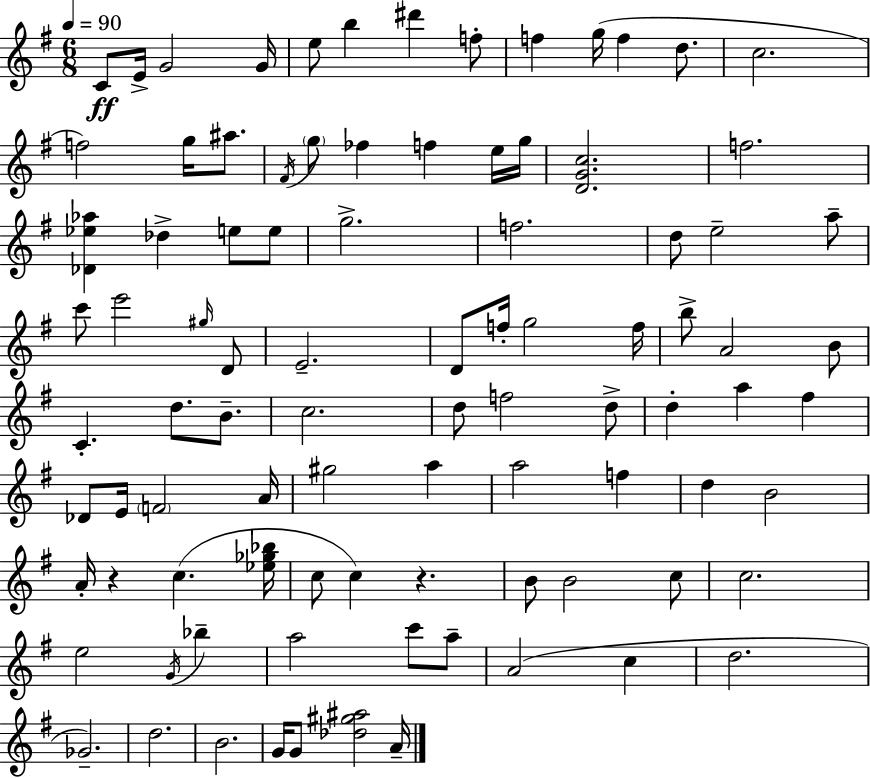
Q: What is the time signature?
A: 6/8